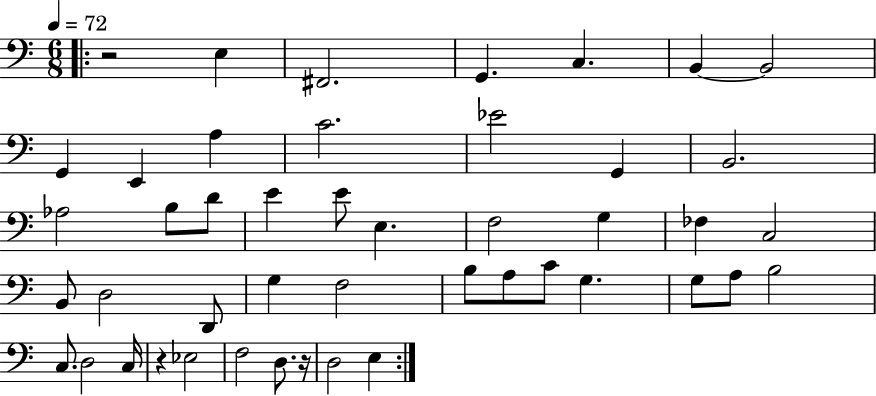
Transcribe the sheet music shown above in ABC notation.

X:1
T:
M:6/8
L:1/8
Q:1/4=72
K:C clef=bass
|: z4 E,2 | ^F,,6 | G,,3 C,3 | B,,2- B,,4 |
G,,2 E,,2 A,2 | C6 | _E4 G,,2 | B,,6 |
_A,4 B, D | E2 E E,3 | F,4 G,2 | _F,2 C,4 |
B,, D,4 D,, | G,2 F,4 | B, A, C G,3 | G, A, B,4 |
C,3/2 D,4 C,/2 | z2 _E,4 | F,4 D,3/2 z/2 | D,4 E,2 :|